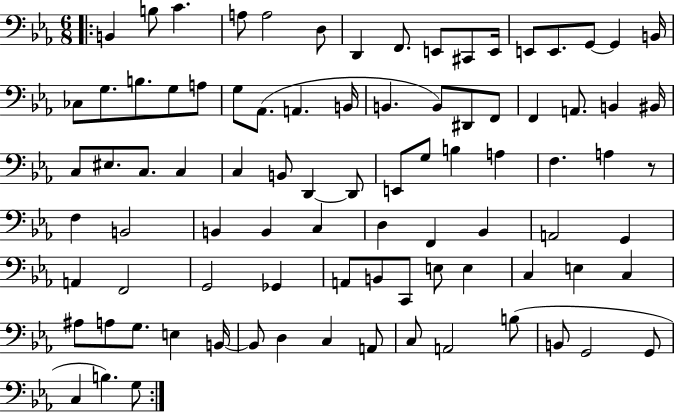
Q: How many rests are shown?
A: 1